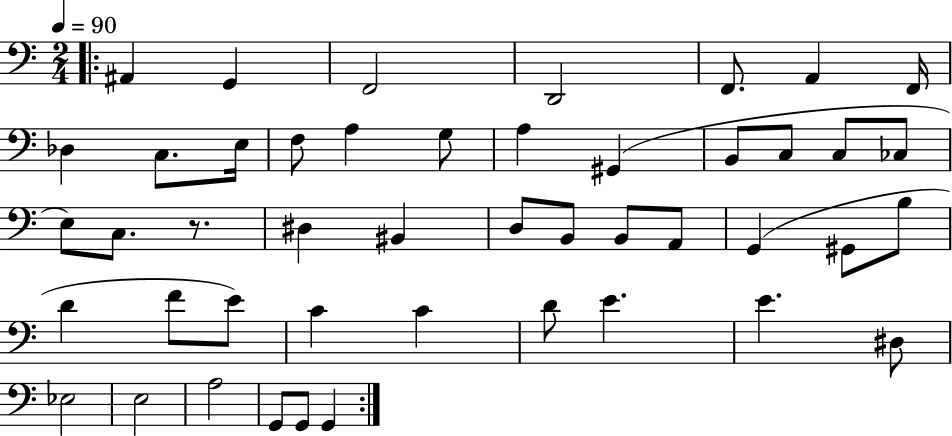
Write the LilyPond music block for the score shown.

{
  \clef bass
  \numericTimeSignature
  \time 2/4
  \key c \major
  \tempo 4 = 90
  \repeat volta 2 { \bar ".|:" ais,4 g,4 | f,2 | d,2 | f,8. a,4 f,16 | \break des4 c8. e16 | f8 a4 g8 | a4 gis,4( | b,8 c8 c8 ces8 | \break e8) c8. r8. | dis4 bis,4 | d8 b,8 b,8 a,8 | g,4( gis,8 b8 | \break d'4 f'8 e'8) | c'4 c'4 | d'8 e'4. | e'4. dis8 | \break ees2 | e2 | a2 | g,8 g,8 g,4 | \break }
}